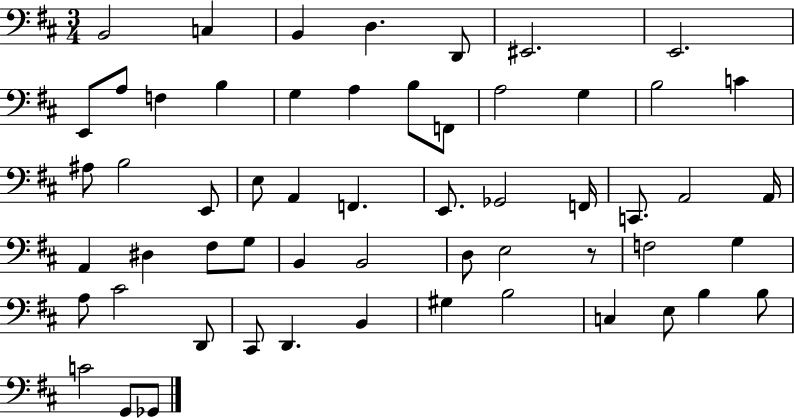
B2/h C3/q B2/q D3/q. D2/e E#2/h. E2/h. E2/e A3/e F3/q B3/q G3/q A3/q B3/e F2/e A3/h G3/q B3/h C4/q A#3/e B3/h E2/e E3/e A2/q F2/q. E2/e. Gb2/h F2/s C2/e. A2/h A2/s A2/q D#3/q F#3/e G3/e B2/q B2/h D3/e E3/h R/e F3/h G3/q A3/e C#4/h D2/e C#2/e D2/q. B2/q G#3/q B3/h C3/q E3/e B3/q B3/e C4/h G2/e Gb2/e